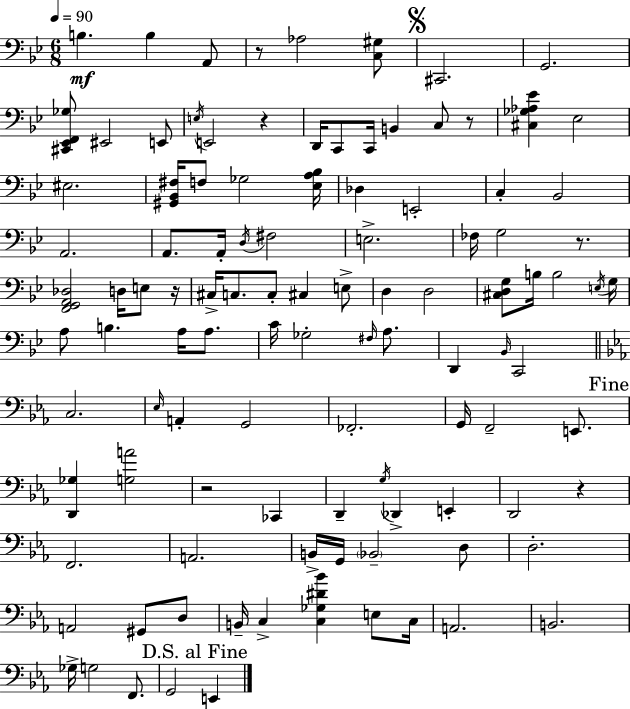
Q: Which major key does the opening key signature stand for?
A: Bb major